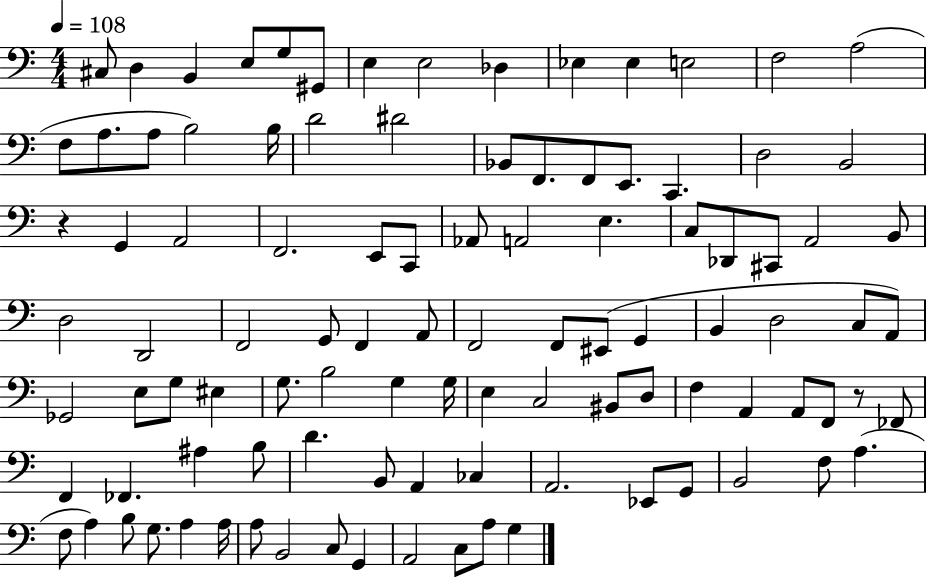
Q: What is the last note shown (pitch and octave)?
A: G3